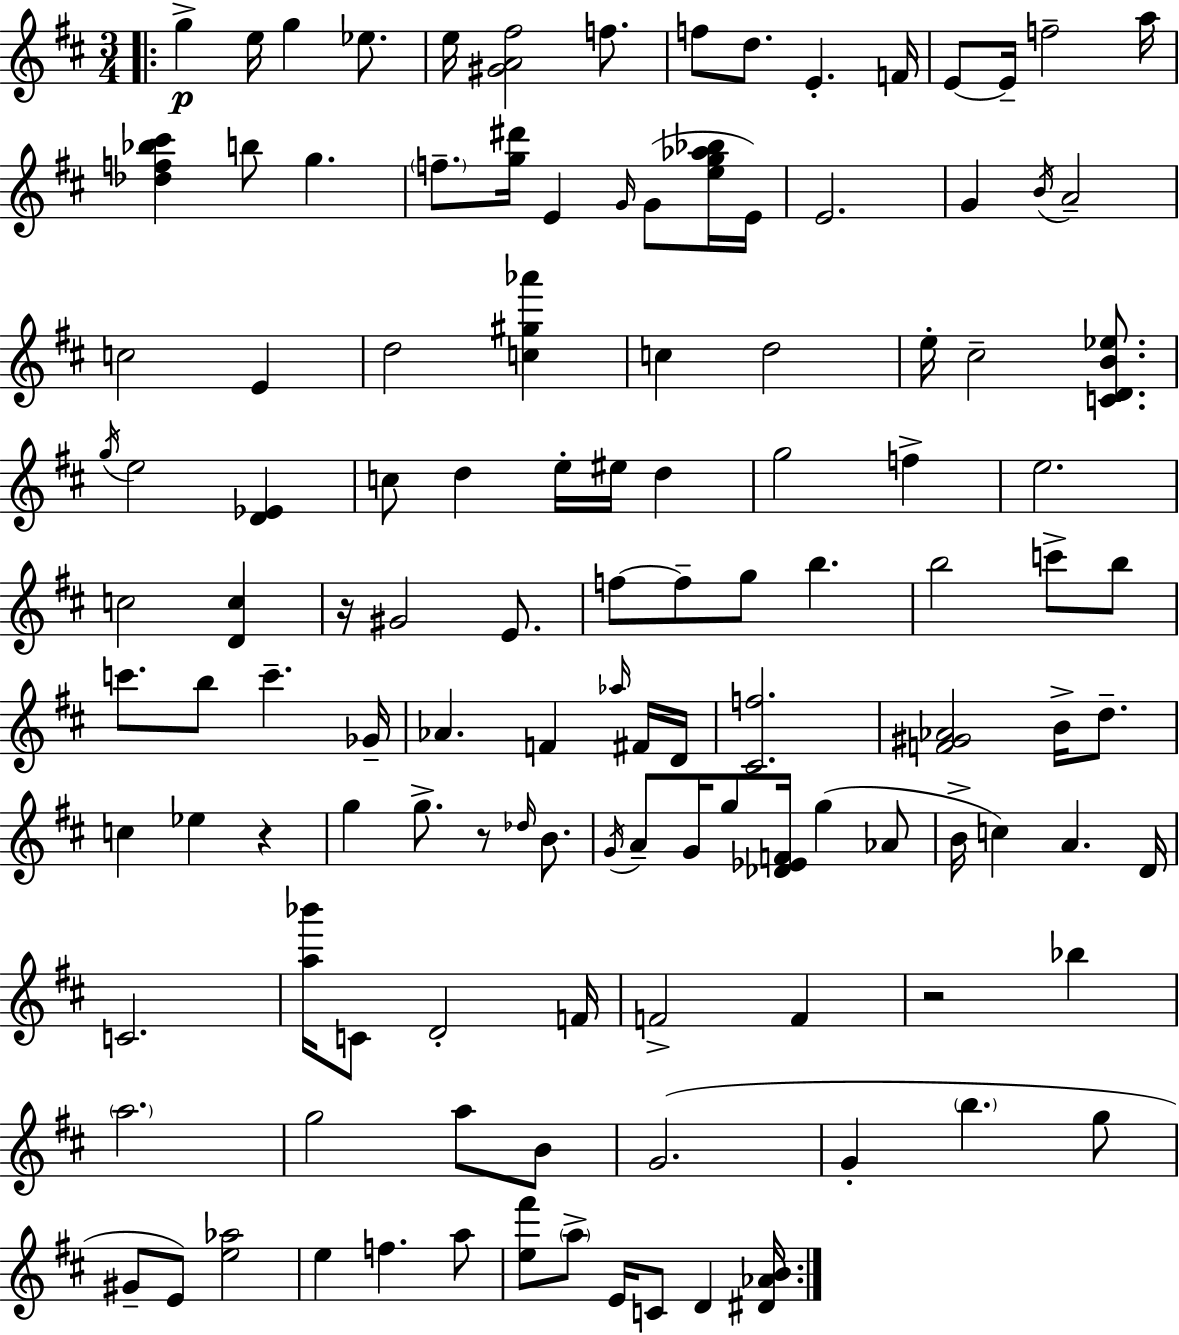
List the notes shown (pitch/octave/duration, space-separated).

G5/q E5/s G5/q Eb5/e. E5/s [G#4,A4,F#5]/h F5/e. F5/e D5/e. E4/q. F4/s E4/e E4/s F5/h A5/s [Db5,F5,Bb5,C#6]/q B5/e G5/q. F5/e. [G5,D#6]/s E4/q {G4/s} G4/e [E5,G5,Ab5,Bb5]/s E4/s E4/h. G4/q {B4/s} A4/h C5/h E4/q D5/h [C5,G#5,Ab6]/q C5/q D5/h E5/s C#5/h [C4,D4,B4,Eb5]/e. {G5/s} E5/h [D4,Eb4]/q C5/e D5/q E5/s E#5/s D5/q G5/h F5/q E5/h. C5/h [D4,C5]/q R/s G#4/h E4/e. F5/e F5/e G5/e B5/q. B5/h C6/e B5/e C6/e. B5/e C6/q. Gb4/s Ab4/q. F4/q {Ab5/s} F#4/s D4/s [C#4,F5]/h. [F4,G#4,Ab4]/h B4/s D5/e. C5/q Eb5/q R/q G5/q G5/e. R/e {Db5/s} B4/e. {G4/s} A4/e G4/s G5/e [Db4,Eb4,F4]/s G5/q Ab4/e B4/s C5/q A4/q. D4/s C4/h. [A5,Bb6]/s C4/e D4/h F4/s F4/h F4/q R/h Bb5/q A5/h. G5/h A5/e B4/e G4/h. G4/q B5/q. G5/e G#4/e E4/e [E5,Ab5]/h E5/q F5/q. A5/e [E5,F#6]/e A5/e E4/s C4/e D4/q [D#4,Ab4,B4]/s